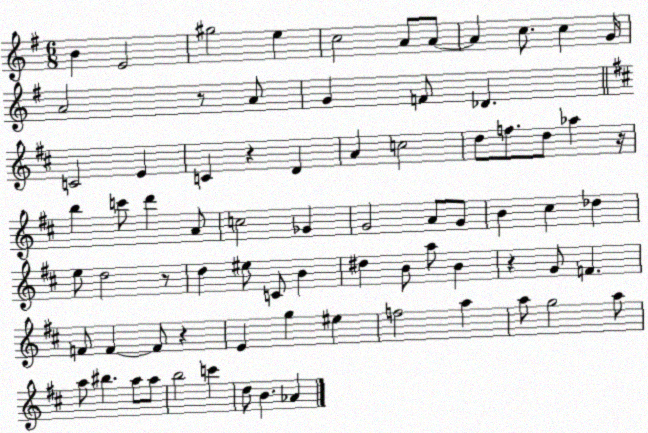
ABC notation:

X:1
T:
M:6/8
L:1/8
K:G
B2 E4 | ^g4 e2 | c4 A A- | A2 c3/2 c2 G/2 |
A4 z A | G2 =F _D3 ||
K:D
=C4 E2 | =C2 z2 D2 | A2 =c4 | d =f3/2 d _a2 z/2 |
b2 =c' d'2 A | =c4 _G2 | G4 A G | B2 c2 _d2 |
e d4 z | d2 ^e =C B2 | ^d2 B a B2 | z2 G =F3 |
=F =F2- =F z2 | E2 g2 ^e2 | =f4 a2 | a g4 a |
a ^b3 a a | b4 =c'2 | d B3 _A2 |]